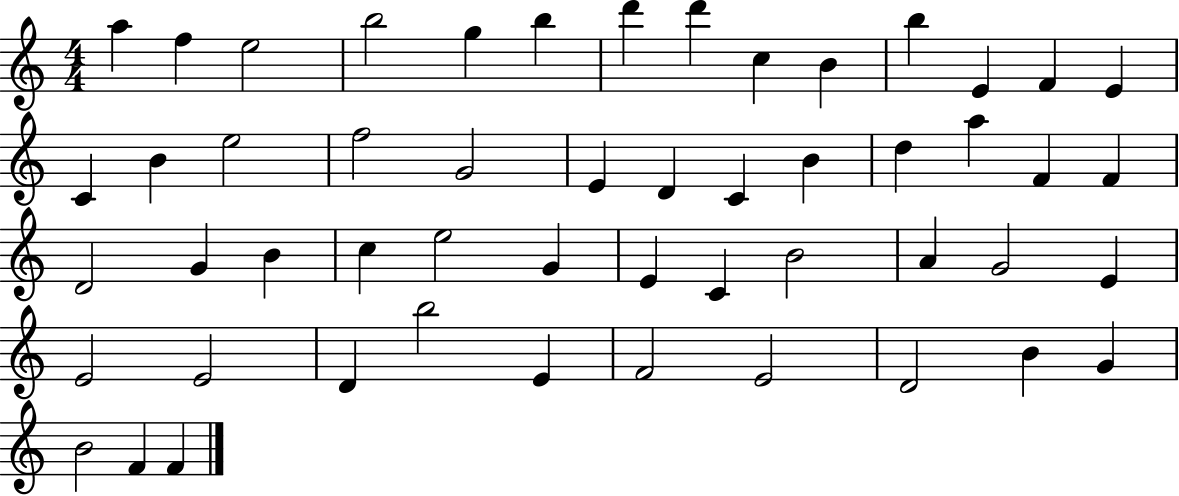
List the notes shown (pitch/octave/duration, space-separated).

A5/q F5/q E5/h B5/h G5/q B5/q D6/q D6/q C5/q B4/q B5/q E4/q F4/q E4/q C4/q B4/q E5/h F5/h G4/h E4/q D4/q C4/q B4/q D5/q A5/q F4/q F4/q D4/h G4/q B4/q C5/q E5/h G4/q E4/q C4/q B4/h A4/q G4/h E4/q E4/h E4/h D4/q B5/h E4/q F4/h E4/h D4/h B4/q G4/q B4/h F4/q F4/q